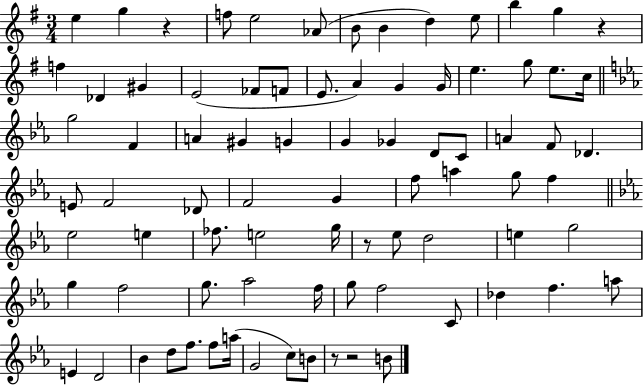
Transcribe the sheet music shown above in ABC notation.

X:1
T:
M:3/4
L:1/8
K:G
e2 g2 z2 | =f e4 (_A | B B2 d2) e | b2 g2 z2 |
=f2 _D2 ^G2 | (E4 _F =F | E3/2 A2) G2 G/2 | e3 g e3/2 c/2 ||
K:Eb
g4 F2 | =A2 ^G2 =G2 | G2 _G2 D C | =A2 F _D3 |
=E F4 _D | F4 G2 | f =a2 g f2 ||
K:Eb
e4 =e2 | _f3/2 =e4 g/2 | z e d4 | =e2 g4 |
g2 f4 | g3/2 a4 f/2 | g f4 C | _d2 f3 =a |
=E2 D4 | B2 d f3/2 f (=a/2 | G4 c) =B | z z4 =B |]